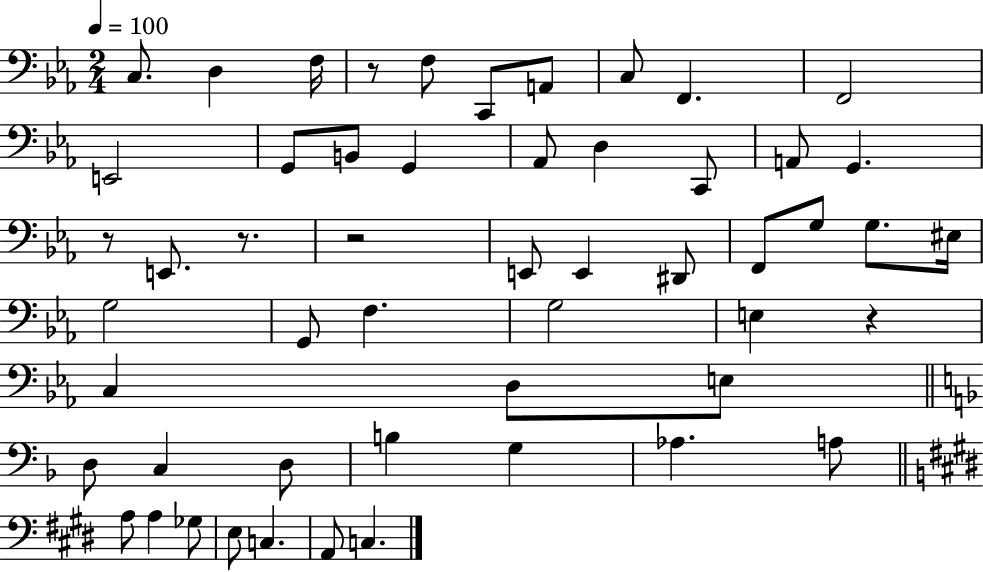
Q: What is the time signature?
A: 2/4